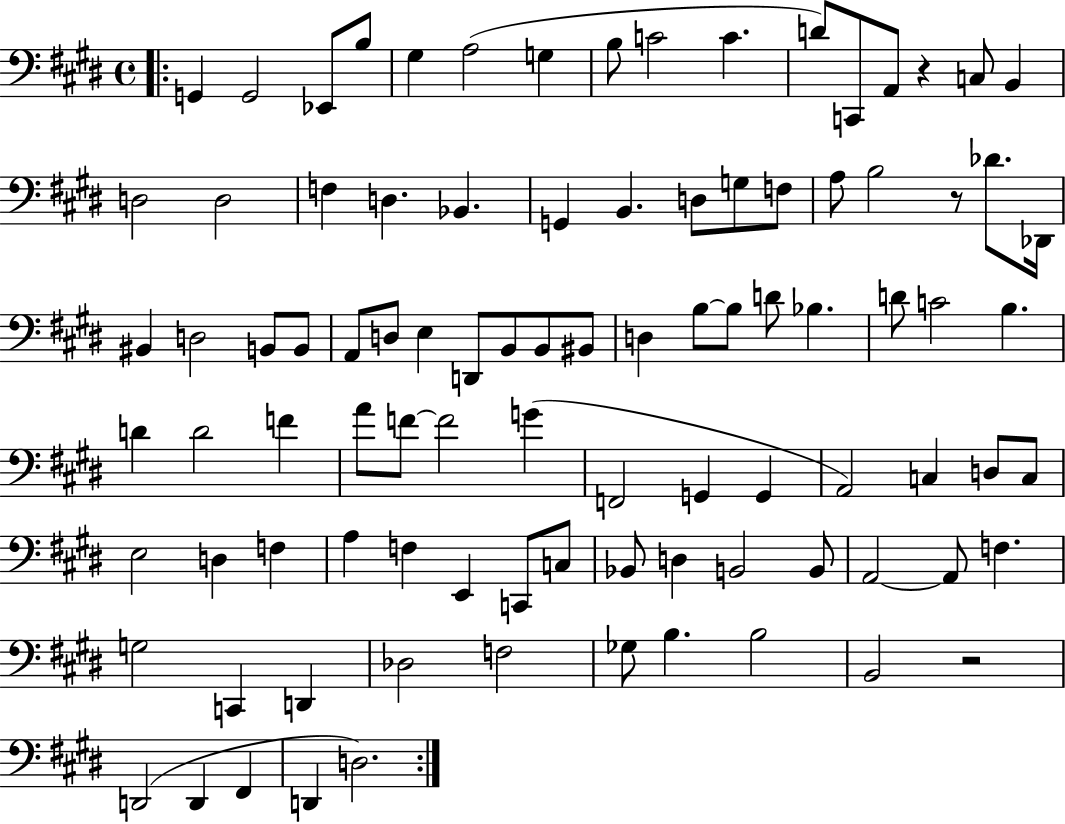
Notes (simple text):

G2/q G2/h Eb2/e B3/e G#3/q A3/h G3/q B3/e C4/h C4/q. D4/e C2/e A2/e R/q C3/e B2/q D3/h D3/h F3/q D3/q. Bb2/q. G2/q B2/q. D3/e G3/e F3/e A3/e B3/h R/e Db4/e. Db2/s B#2/q D3/h B2/e B2/e A2/e D3/e E3/q D2/e B2/e B2/e B#2/e D3/q B3/e B3/e D4/e Bb3/q. D4/e C4/h B3/q. D4/q D4/h F4/q A4/e F4/e F4/h G4/q F2/h G2/q G2/q A2/h C3/q D3/e C3/e E3/h D3/q F3/q A3/q F3/q E2/q C2/e C3/e Bb2/e D3/q B2/h B2/e A2/h A2/e F3/q. G3/h C2/q D2/q Db3/h F3/h Gb3/e B3/q. B3/h B2/h R/h D2/h D2/q F#2/q D2/q D3/h.